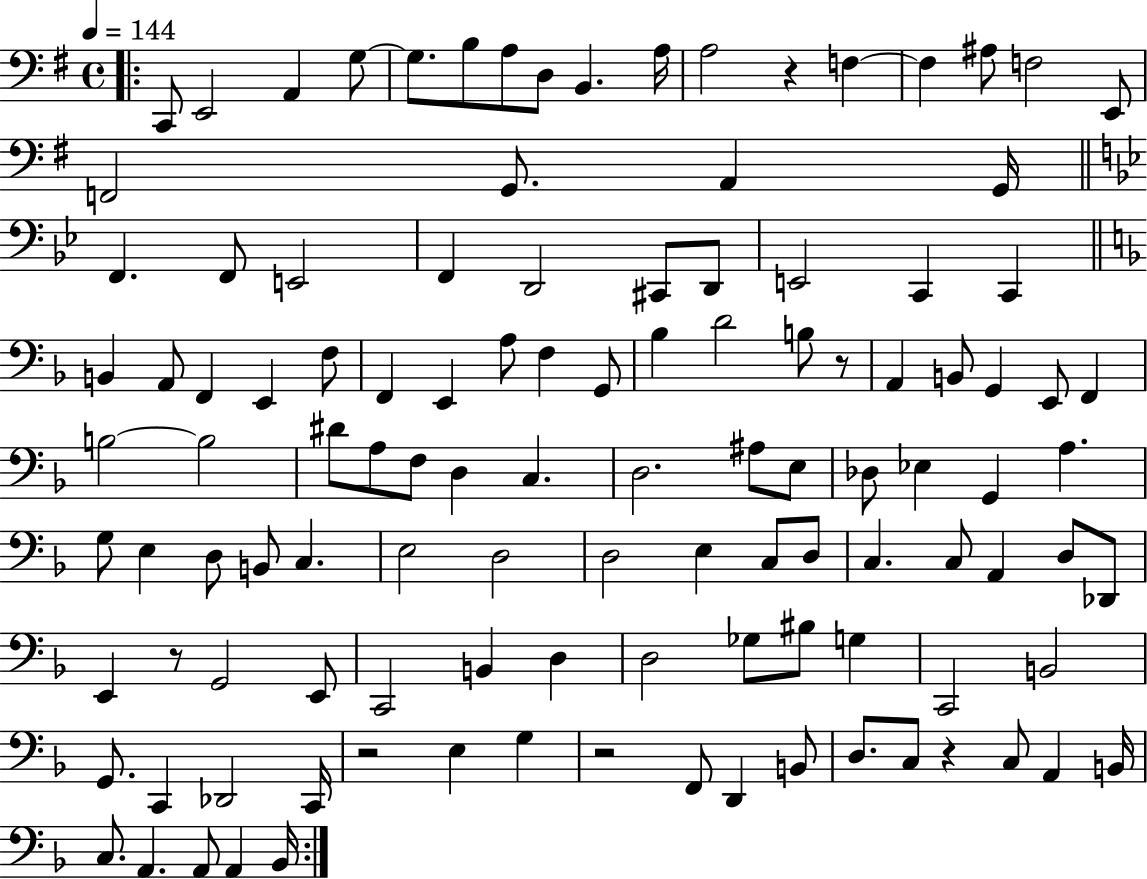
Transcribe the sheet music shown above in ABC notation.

X:1
T:
M:C
L:1/8
Q:1/4=144
K:G clef=bass
|: C,, E,,4 A,,2 G,- | G,3/2 B, A, D, B,,3 A,/2 | A,4 z2 =F,2- | =F,2 ^A, =F,4 E,, |
=F,,4 G,,3/2 A,,2 G,,/2 ||
K:Bb clef=bass
F,,3 F,, =E,,4 | F,,2 D,,4 ^C,, D,, | =E,,4 C,,2 C,,2 ||
K:Dm clef=bass
=B,,2 A,, F,,2 E,,2 F, | F,,2 E,,2 A, F,2 G,, | B,2 D4 =B, z | A,,2 =B,, G,,2 E,, F,,2 |
=B,4- =B,4 | ^D A, F, =D,2 C,3 | D,6 ^A, E, | _D, _E,2 G,,2 A,3 |
G, E,2 D, =B,, C,3 | E,4 D,4 | D,4 E,2 C, D, | C,3 C, A,,2 D, _D,, |
E,,2 z G,,4 E,, | C,,4 =B,,2 D,2 | D,4 _G, ^B, =G,2 | C,,4 =B,,4 |
G,,3/2 C,,2 _D,,4 C,,/2 | z4 E,2 G,2 | z4 F,, D,,2 =B,, | D,3/2 C, z2 C, A,,2 =B,,/2 |
C,3/2 A,,3 A,, A,,2 B,,/2 :|